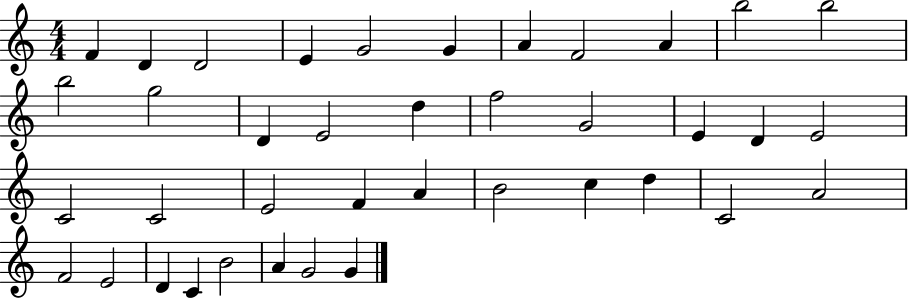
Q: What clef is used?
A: treble